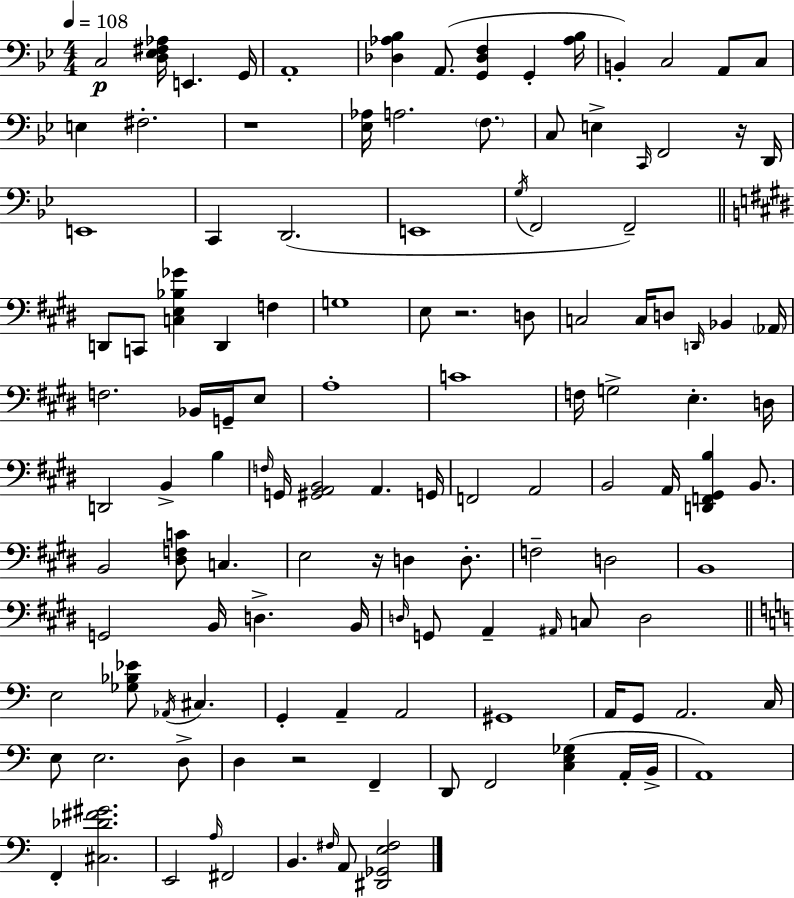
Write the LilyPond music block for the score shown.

{
  \clef bass
  \numericTimeSignature
  \time 4/4
  \key bes \major
  \tempo 4 = 108
  c2\p <d ees fis aes>16 e,4. g,16 | a,1-. | <des aes bes>4 a,8.( <g, des f>4 g,4-. <aes bes>16 | b,4-.) c2 a,8 c8 | \break e4 fis2.-. | r1 | <ees aes>16 a2. \parenthesize f8. | c8 e4-> \grace { c,16 } f,2 r16 d,16 | \break e,1 | c,4 d,2.( | e,1 | \acciaccatura { g16 } f,2 f,2--) | \break \bar "||" \break \key e \major d,8 c,8 <c e bes ges'>4 d,4 f4 | g1 | e8 r2. d8 | c2 c16 d8 \grace { d,16 } bes,4 \parenthesize aes,16 | \break f2. bes,16 g,16-- e8 | a1-. | c'1 | f16 g2-> e4.-. d16 | \break d,2 b,4-> b4 | \grace { f16 } g,16 <gis, a, b,>2 a,4. g,16 | f,2 a,2 | b,2 a,16 <d, f, gis, b>4 b,8. | \break b,2 <dis f c'>8 c4. | e2 r16 d4 d8.-. | f2-- d2 | b,1 | \break g,2 b,16 d4.-> b,16 | \grace { d16 } g,8 a,4-- \grace { ais,16 } c8 d2 | \bar "||" \break \key c \major e2 <ges bes ees'>8 \acciaccatura { aes,16 } cis4. | g,4-. a,4-- a,2 | gis,1 | a,16 g,8 a,2. c16 | \break e8 e2. d8-> | d4 r2 f,4-- | d,8 f,2 <c e ges>4( a,16-. b,16-> | a,1) | \break f,4-. <cis des' fis' gis'>2. | e,2 \grace { a16 } fis,2 | b,4. \grace { fis16 } a,8 <dis, ges, e fis>2 | \bar "|."
}